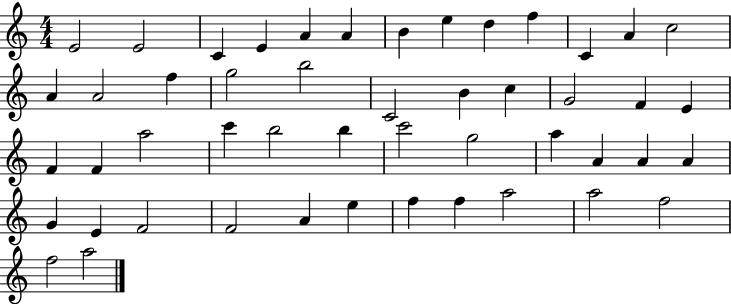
X:1
T:
M:4/4
L:1/8
K:C
E4 E4 | C2 E2 A2 A2 | B2 e2 d2 f2 | C2 A2 c4 |
A2 A4 f2 | g4 b4 | C4 B2 c2 | G4 F2 E2 |
F2 F2 a4 | c'2 b4 b2 | c'4 g4 | a2 A2 A2 A2 |
G2 E2 F4 | F4 A2 e2 | f2 f2 a4 | a4 f4 |
f4 a4 |]